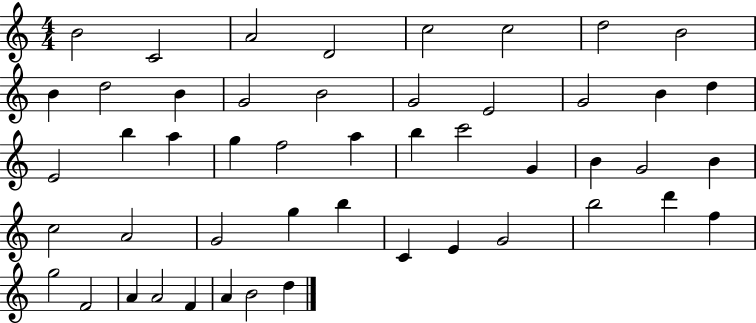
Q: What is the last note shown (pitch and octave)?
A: D5